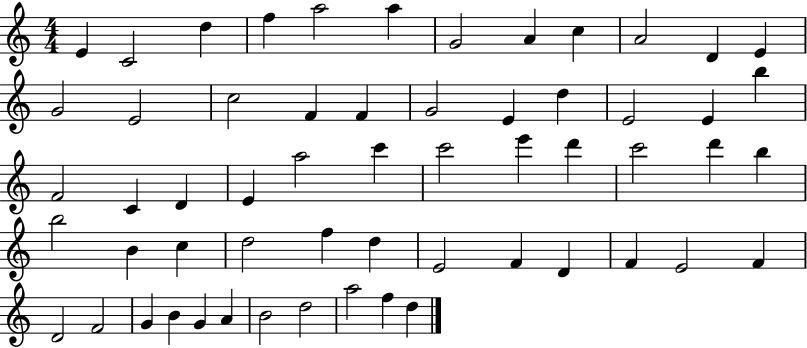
{
  \clef treble
  \numericTimeSignature
  \time 4/4
  \key c \major
  e'4 c'2 d''4 | f''4 a''2 a''4 | g'2 a'4 c''4 | a'2 d'4 e'4 | \break g'2 e'2 | c''2 f'4 f'4 | g'2 e'4 d''4 | e'2 e'4 b''4 | \break f'2 c'4 d'4 | e'4 a''2 c'''4 | c'''2 e'''4 d'''4 | c'''2 d'''4 b''4 | \break b''2 b'4 c''4 | d''2 f''4 d''4 | e'2 f'4 d'4 | f'4 e'2 f'4 | \break d'2 f'2 | g'4 b'4 g'4 a'4 | b'2 d''2 | a''2 f''4 d''4 | \break \bar "|."
}